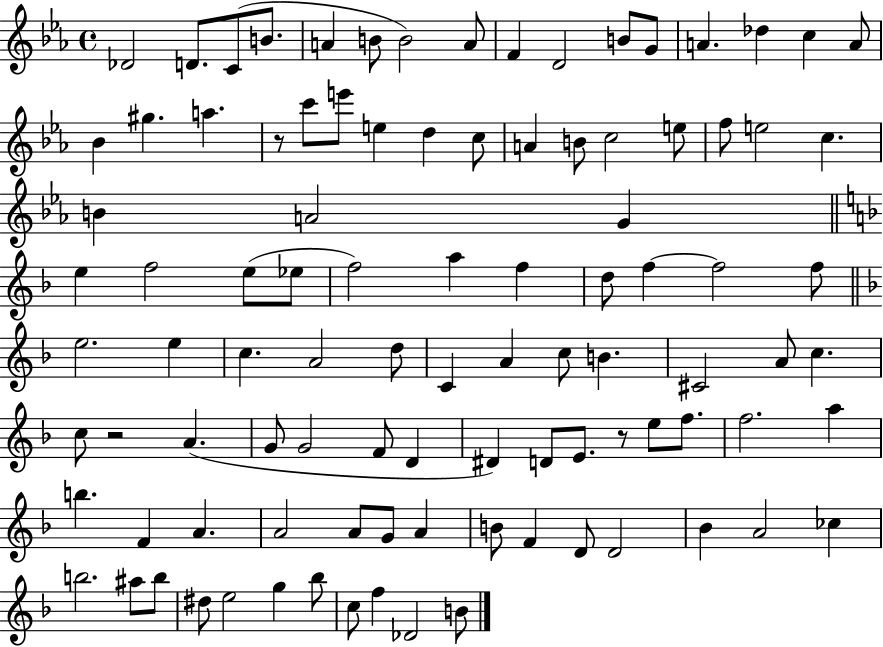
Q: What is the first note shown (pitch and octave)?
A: Db4